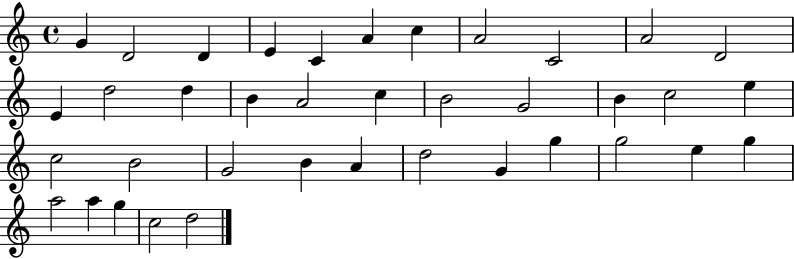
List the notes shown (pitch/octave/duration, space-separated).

G4/q D4/h D4/q E4/q C4/q A4/q C5/q A4/h C4/h A4/h D4/h E4/q D5/h D5/q B4/q A4/h C5/q B4/h G4/h B4/q C5/h E5/q C5/h B4/h G4/h B4/q A4/q D5/h G4/q G5/q G5/h E5/q G5/q A5/h A5/q G5/q C5/h D5/h